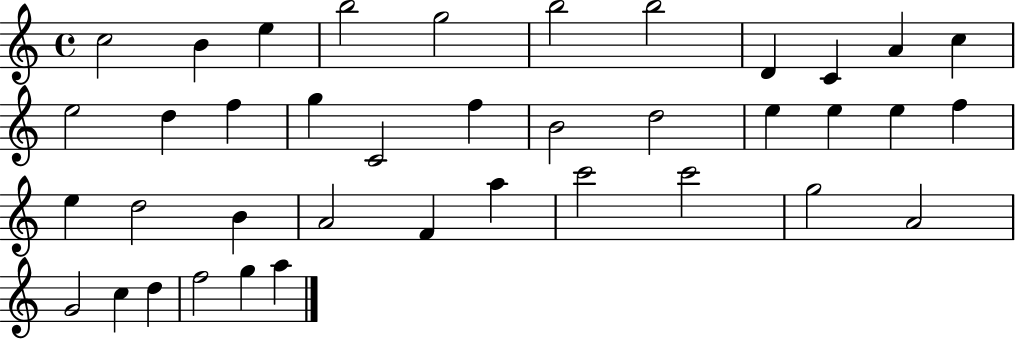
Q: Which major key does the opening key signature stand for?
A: C major